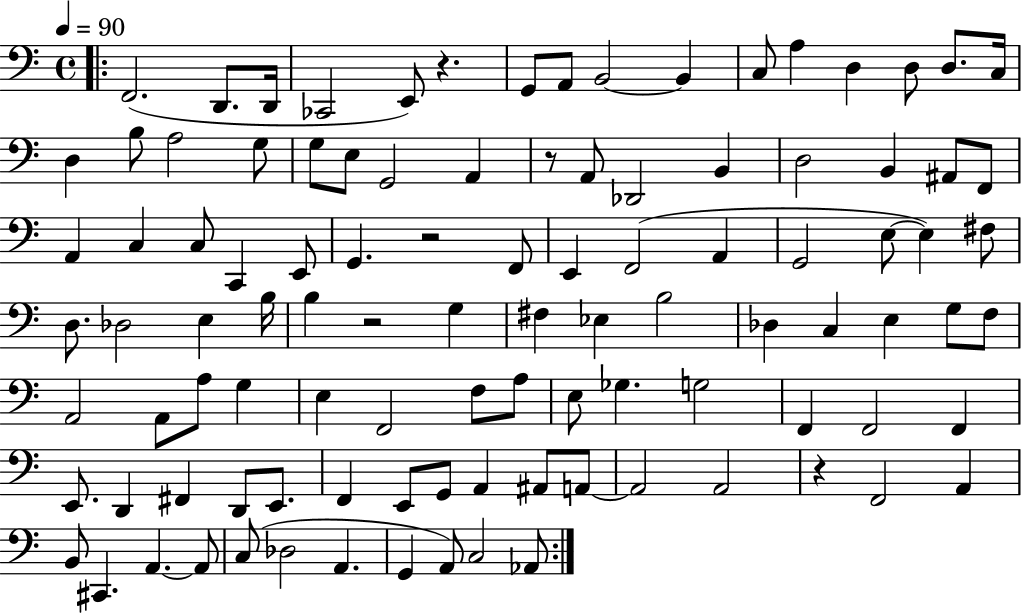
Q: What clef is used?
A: bass